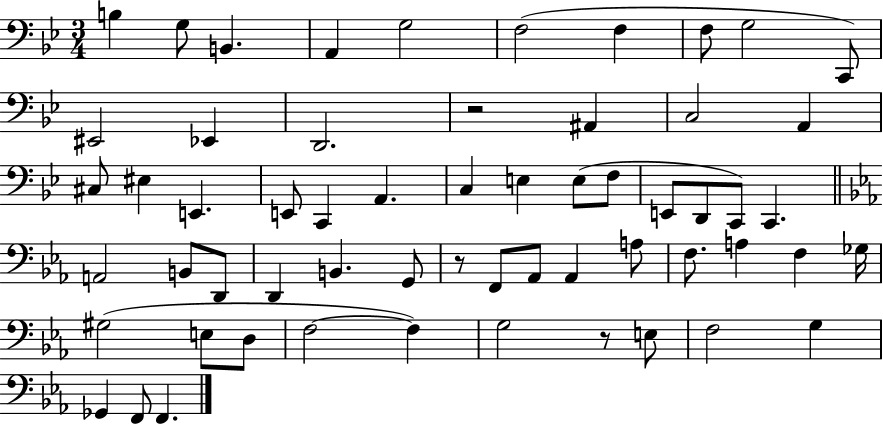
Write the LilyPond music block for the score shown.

{
  \clef bass
  \numericTimeSignature
  \time 3/4
  \key bes \major
  b4 g8 b,4. | a,4 g2 | f2( f4 | f8 g2 c,8) | \break eis,2 ees,4 | d,2. | r2 ais,4 | c2 a,4 | \break cis8 eis4 e,4. | e,8 c,4 a,4. | c4 e4 e8( f8 | e,8 d,8 c,8) c,4. | \break \bar "||" \break \key ees \major a,2 b,8 d,8 | d,4 b,4. g,8 | r8 f,8 aes,8 aes,4 a8 | f8. a4 f4 ges16 | \break gis2( e8 d8 | f2~ f4) | g2 r8 e8 | f2 g4 | \break ges,4 f,8 f,4. | \bar "|."
}